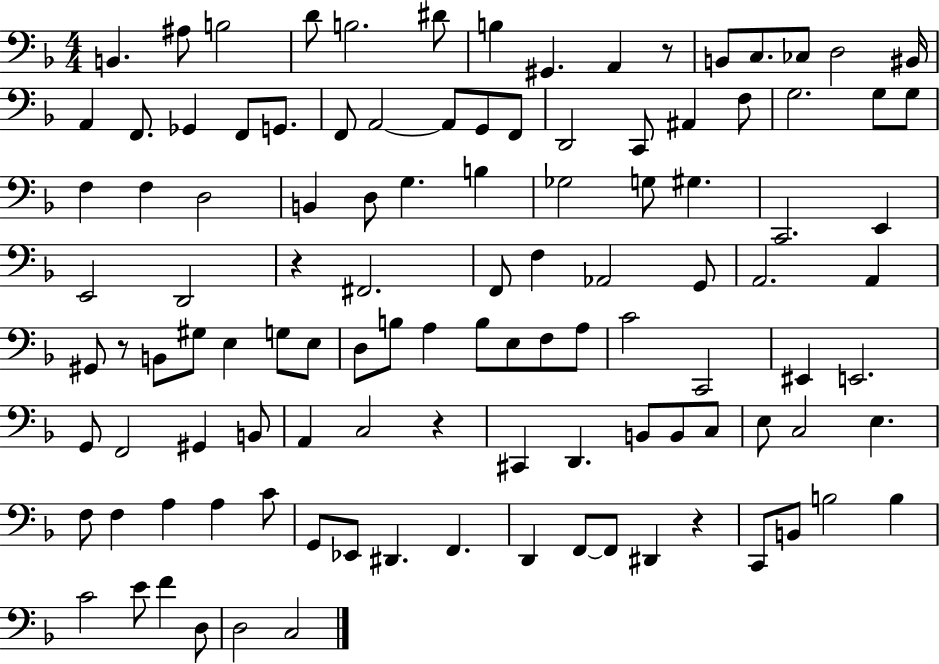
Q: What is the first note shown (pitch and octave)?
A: B2